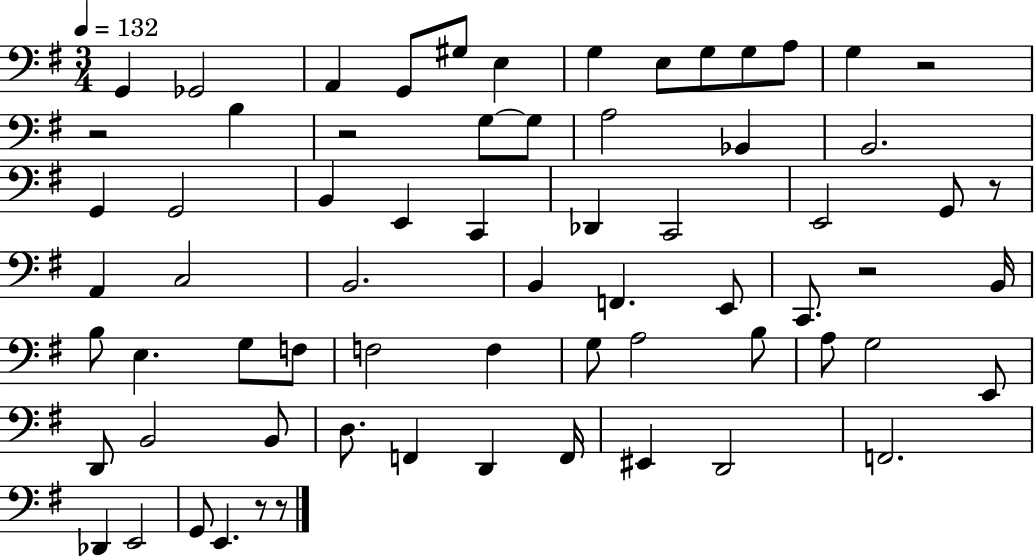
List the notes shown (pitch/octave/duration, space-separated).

G2/q Gb2/h A2/q G2/e G#3/e E3/q G3/q E3/e G3/e G3/e A3/e G3/q R/h R/h B3/q R/h G3/e G3/e A3/h Bb2/q B2/h. G2/q G2/h B2/q E2/q C2/q Db2/q C2/h E2/h G2/e R/e A2/q C3/h B2/h. B2/q F2/q. E2/e C2/e. R/h B2/s B3/e E3/q. G3/e F3/e F3/h F3/q G3/e A3/h B3/e A3/e G3/h E2/e D2/e B2/h B2/e D3/e. F2/q D2/q F2/s E#2/q D2/h F2/h. Db2/q E2/h G2/e E2/q. R/e R/e